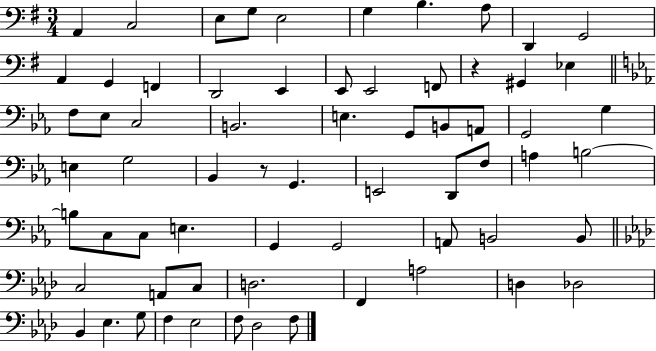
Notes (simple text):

A2/q C3/h E3/e G3/e E3/h G3/q B3/q. A3/e D2/q G2/h A2/q G2/q F2/q D2/h E2/q E2/e E2/h F2/e R/q G#2/q Eb3/q F3/e Eb3/e C3/h B2/h. E3/q. G2/e B2/e A2/e G2/h G3/q E3/q G3/h Bb2/q R/e G2/q. E2/h D2/e F3/e A3/q B3/h B3/e C3/e C3/e E3/q. G2/q G2/h A2/e B2/h B2/e C3/h A2/e C3/e D3/h. F2/q A3/h D3/q Db3/h Bb2/q Eb3/q. G3/e F3/q Eb3/h F3/e Db3/h F3/e